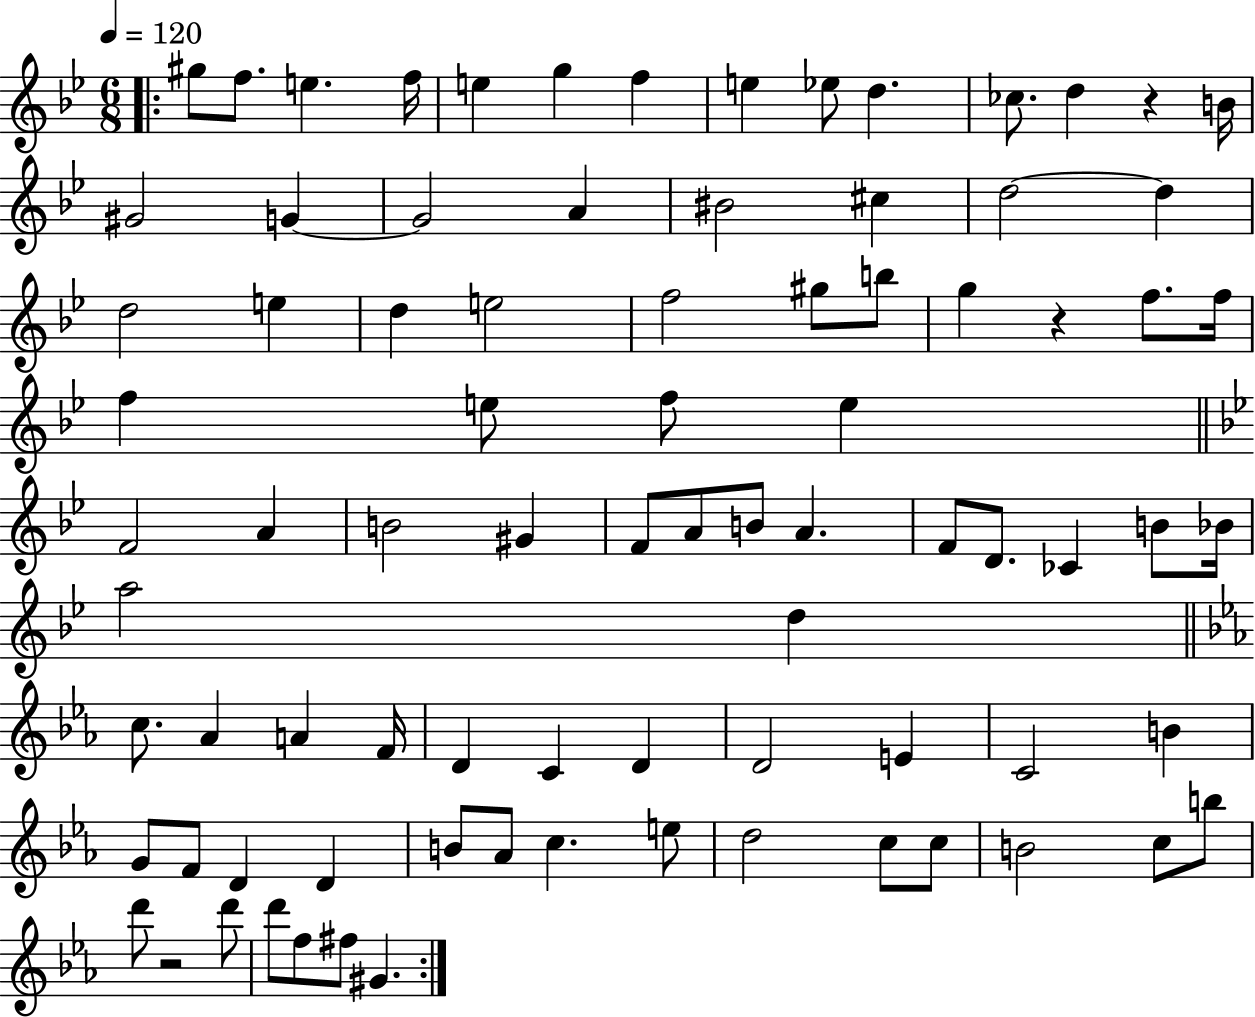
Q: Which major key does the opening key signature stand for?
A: Bb major